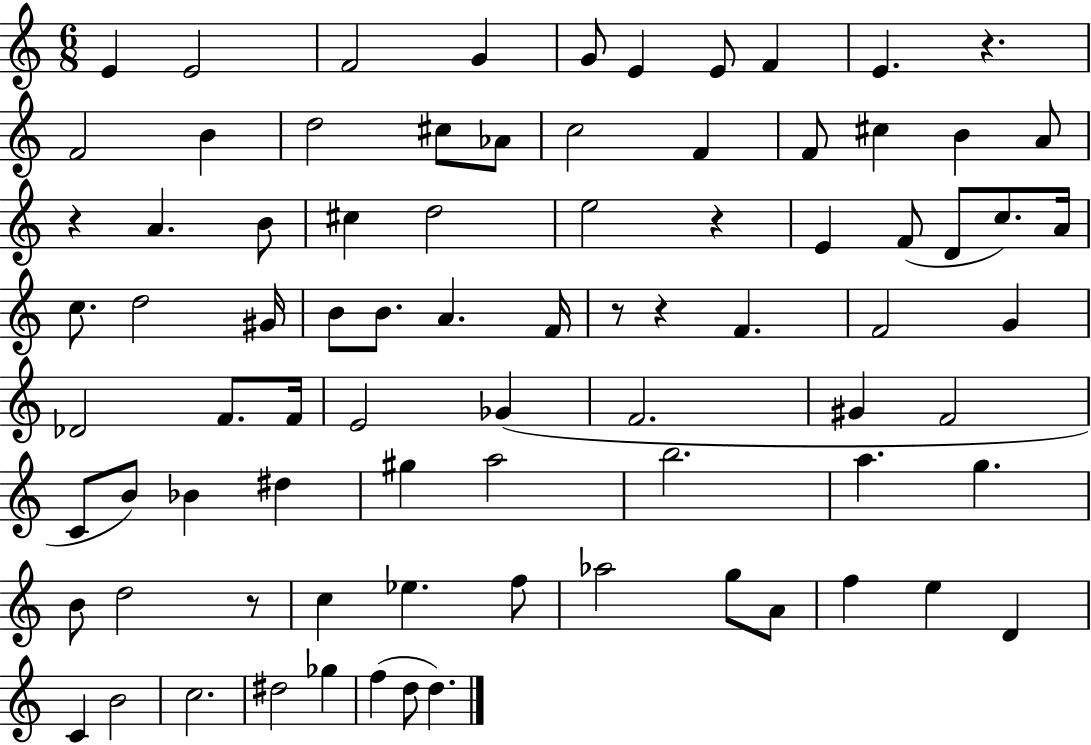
{
  \clef treble
  \numericTimeSignature
  \time 6/8
  \key c \major
  e'4 e'2 | f'2 g'4 | g'8 e'4 e'8 f'4 | e'4. r4. | \break f'2 b'4 | d''2 cis''8 aes'8 | c''2 f'4 | f'8 cis''4 b'4 a'8 | \break r4 a'4. b'8 | cis''4 d''2 | e''2 r4 | e'4 f'8( d'8 c''8.) a'16 | \break c''8. d''2 gis'16 | b'8 b'8. a'4. f'16 | r8 r4 f'4. | f'2 g'4 | \break des'2 f'8. f'16 | e'2 ges'4( | f'2. | gis'4 f'2 | \break c'8 b'8) bes'4 dis''4 | gis''4 a''2 | b''2. | a''4. g''4. | \break b'8 d''2 r8 | c''4 ees''4. f''8 | aes''2 g''8 a'8 | f''4 e''4 d'4 | \break c'4 b'2 | c''2. | dis''2 ges''4 | f''4( d''8 d''4.) | \break \bar "|."
}